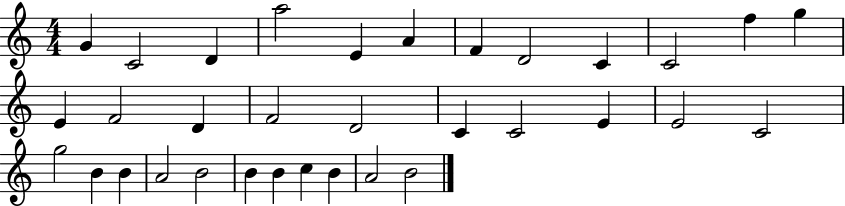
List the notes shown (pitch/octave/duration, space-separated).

G4/q C4/h D4/q A5/h E4/q A4/q F4/q D4/h C4/q C4/h F5/q G5/q E4/q F4/h D4/q F4/h D4/h C4/q C4/h E4/q E4/h C4/h G5/h B4/q B4/q A4/h B4/h B4/q B4/q C5/q B4/q A4/h B4/h